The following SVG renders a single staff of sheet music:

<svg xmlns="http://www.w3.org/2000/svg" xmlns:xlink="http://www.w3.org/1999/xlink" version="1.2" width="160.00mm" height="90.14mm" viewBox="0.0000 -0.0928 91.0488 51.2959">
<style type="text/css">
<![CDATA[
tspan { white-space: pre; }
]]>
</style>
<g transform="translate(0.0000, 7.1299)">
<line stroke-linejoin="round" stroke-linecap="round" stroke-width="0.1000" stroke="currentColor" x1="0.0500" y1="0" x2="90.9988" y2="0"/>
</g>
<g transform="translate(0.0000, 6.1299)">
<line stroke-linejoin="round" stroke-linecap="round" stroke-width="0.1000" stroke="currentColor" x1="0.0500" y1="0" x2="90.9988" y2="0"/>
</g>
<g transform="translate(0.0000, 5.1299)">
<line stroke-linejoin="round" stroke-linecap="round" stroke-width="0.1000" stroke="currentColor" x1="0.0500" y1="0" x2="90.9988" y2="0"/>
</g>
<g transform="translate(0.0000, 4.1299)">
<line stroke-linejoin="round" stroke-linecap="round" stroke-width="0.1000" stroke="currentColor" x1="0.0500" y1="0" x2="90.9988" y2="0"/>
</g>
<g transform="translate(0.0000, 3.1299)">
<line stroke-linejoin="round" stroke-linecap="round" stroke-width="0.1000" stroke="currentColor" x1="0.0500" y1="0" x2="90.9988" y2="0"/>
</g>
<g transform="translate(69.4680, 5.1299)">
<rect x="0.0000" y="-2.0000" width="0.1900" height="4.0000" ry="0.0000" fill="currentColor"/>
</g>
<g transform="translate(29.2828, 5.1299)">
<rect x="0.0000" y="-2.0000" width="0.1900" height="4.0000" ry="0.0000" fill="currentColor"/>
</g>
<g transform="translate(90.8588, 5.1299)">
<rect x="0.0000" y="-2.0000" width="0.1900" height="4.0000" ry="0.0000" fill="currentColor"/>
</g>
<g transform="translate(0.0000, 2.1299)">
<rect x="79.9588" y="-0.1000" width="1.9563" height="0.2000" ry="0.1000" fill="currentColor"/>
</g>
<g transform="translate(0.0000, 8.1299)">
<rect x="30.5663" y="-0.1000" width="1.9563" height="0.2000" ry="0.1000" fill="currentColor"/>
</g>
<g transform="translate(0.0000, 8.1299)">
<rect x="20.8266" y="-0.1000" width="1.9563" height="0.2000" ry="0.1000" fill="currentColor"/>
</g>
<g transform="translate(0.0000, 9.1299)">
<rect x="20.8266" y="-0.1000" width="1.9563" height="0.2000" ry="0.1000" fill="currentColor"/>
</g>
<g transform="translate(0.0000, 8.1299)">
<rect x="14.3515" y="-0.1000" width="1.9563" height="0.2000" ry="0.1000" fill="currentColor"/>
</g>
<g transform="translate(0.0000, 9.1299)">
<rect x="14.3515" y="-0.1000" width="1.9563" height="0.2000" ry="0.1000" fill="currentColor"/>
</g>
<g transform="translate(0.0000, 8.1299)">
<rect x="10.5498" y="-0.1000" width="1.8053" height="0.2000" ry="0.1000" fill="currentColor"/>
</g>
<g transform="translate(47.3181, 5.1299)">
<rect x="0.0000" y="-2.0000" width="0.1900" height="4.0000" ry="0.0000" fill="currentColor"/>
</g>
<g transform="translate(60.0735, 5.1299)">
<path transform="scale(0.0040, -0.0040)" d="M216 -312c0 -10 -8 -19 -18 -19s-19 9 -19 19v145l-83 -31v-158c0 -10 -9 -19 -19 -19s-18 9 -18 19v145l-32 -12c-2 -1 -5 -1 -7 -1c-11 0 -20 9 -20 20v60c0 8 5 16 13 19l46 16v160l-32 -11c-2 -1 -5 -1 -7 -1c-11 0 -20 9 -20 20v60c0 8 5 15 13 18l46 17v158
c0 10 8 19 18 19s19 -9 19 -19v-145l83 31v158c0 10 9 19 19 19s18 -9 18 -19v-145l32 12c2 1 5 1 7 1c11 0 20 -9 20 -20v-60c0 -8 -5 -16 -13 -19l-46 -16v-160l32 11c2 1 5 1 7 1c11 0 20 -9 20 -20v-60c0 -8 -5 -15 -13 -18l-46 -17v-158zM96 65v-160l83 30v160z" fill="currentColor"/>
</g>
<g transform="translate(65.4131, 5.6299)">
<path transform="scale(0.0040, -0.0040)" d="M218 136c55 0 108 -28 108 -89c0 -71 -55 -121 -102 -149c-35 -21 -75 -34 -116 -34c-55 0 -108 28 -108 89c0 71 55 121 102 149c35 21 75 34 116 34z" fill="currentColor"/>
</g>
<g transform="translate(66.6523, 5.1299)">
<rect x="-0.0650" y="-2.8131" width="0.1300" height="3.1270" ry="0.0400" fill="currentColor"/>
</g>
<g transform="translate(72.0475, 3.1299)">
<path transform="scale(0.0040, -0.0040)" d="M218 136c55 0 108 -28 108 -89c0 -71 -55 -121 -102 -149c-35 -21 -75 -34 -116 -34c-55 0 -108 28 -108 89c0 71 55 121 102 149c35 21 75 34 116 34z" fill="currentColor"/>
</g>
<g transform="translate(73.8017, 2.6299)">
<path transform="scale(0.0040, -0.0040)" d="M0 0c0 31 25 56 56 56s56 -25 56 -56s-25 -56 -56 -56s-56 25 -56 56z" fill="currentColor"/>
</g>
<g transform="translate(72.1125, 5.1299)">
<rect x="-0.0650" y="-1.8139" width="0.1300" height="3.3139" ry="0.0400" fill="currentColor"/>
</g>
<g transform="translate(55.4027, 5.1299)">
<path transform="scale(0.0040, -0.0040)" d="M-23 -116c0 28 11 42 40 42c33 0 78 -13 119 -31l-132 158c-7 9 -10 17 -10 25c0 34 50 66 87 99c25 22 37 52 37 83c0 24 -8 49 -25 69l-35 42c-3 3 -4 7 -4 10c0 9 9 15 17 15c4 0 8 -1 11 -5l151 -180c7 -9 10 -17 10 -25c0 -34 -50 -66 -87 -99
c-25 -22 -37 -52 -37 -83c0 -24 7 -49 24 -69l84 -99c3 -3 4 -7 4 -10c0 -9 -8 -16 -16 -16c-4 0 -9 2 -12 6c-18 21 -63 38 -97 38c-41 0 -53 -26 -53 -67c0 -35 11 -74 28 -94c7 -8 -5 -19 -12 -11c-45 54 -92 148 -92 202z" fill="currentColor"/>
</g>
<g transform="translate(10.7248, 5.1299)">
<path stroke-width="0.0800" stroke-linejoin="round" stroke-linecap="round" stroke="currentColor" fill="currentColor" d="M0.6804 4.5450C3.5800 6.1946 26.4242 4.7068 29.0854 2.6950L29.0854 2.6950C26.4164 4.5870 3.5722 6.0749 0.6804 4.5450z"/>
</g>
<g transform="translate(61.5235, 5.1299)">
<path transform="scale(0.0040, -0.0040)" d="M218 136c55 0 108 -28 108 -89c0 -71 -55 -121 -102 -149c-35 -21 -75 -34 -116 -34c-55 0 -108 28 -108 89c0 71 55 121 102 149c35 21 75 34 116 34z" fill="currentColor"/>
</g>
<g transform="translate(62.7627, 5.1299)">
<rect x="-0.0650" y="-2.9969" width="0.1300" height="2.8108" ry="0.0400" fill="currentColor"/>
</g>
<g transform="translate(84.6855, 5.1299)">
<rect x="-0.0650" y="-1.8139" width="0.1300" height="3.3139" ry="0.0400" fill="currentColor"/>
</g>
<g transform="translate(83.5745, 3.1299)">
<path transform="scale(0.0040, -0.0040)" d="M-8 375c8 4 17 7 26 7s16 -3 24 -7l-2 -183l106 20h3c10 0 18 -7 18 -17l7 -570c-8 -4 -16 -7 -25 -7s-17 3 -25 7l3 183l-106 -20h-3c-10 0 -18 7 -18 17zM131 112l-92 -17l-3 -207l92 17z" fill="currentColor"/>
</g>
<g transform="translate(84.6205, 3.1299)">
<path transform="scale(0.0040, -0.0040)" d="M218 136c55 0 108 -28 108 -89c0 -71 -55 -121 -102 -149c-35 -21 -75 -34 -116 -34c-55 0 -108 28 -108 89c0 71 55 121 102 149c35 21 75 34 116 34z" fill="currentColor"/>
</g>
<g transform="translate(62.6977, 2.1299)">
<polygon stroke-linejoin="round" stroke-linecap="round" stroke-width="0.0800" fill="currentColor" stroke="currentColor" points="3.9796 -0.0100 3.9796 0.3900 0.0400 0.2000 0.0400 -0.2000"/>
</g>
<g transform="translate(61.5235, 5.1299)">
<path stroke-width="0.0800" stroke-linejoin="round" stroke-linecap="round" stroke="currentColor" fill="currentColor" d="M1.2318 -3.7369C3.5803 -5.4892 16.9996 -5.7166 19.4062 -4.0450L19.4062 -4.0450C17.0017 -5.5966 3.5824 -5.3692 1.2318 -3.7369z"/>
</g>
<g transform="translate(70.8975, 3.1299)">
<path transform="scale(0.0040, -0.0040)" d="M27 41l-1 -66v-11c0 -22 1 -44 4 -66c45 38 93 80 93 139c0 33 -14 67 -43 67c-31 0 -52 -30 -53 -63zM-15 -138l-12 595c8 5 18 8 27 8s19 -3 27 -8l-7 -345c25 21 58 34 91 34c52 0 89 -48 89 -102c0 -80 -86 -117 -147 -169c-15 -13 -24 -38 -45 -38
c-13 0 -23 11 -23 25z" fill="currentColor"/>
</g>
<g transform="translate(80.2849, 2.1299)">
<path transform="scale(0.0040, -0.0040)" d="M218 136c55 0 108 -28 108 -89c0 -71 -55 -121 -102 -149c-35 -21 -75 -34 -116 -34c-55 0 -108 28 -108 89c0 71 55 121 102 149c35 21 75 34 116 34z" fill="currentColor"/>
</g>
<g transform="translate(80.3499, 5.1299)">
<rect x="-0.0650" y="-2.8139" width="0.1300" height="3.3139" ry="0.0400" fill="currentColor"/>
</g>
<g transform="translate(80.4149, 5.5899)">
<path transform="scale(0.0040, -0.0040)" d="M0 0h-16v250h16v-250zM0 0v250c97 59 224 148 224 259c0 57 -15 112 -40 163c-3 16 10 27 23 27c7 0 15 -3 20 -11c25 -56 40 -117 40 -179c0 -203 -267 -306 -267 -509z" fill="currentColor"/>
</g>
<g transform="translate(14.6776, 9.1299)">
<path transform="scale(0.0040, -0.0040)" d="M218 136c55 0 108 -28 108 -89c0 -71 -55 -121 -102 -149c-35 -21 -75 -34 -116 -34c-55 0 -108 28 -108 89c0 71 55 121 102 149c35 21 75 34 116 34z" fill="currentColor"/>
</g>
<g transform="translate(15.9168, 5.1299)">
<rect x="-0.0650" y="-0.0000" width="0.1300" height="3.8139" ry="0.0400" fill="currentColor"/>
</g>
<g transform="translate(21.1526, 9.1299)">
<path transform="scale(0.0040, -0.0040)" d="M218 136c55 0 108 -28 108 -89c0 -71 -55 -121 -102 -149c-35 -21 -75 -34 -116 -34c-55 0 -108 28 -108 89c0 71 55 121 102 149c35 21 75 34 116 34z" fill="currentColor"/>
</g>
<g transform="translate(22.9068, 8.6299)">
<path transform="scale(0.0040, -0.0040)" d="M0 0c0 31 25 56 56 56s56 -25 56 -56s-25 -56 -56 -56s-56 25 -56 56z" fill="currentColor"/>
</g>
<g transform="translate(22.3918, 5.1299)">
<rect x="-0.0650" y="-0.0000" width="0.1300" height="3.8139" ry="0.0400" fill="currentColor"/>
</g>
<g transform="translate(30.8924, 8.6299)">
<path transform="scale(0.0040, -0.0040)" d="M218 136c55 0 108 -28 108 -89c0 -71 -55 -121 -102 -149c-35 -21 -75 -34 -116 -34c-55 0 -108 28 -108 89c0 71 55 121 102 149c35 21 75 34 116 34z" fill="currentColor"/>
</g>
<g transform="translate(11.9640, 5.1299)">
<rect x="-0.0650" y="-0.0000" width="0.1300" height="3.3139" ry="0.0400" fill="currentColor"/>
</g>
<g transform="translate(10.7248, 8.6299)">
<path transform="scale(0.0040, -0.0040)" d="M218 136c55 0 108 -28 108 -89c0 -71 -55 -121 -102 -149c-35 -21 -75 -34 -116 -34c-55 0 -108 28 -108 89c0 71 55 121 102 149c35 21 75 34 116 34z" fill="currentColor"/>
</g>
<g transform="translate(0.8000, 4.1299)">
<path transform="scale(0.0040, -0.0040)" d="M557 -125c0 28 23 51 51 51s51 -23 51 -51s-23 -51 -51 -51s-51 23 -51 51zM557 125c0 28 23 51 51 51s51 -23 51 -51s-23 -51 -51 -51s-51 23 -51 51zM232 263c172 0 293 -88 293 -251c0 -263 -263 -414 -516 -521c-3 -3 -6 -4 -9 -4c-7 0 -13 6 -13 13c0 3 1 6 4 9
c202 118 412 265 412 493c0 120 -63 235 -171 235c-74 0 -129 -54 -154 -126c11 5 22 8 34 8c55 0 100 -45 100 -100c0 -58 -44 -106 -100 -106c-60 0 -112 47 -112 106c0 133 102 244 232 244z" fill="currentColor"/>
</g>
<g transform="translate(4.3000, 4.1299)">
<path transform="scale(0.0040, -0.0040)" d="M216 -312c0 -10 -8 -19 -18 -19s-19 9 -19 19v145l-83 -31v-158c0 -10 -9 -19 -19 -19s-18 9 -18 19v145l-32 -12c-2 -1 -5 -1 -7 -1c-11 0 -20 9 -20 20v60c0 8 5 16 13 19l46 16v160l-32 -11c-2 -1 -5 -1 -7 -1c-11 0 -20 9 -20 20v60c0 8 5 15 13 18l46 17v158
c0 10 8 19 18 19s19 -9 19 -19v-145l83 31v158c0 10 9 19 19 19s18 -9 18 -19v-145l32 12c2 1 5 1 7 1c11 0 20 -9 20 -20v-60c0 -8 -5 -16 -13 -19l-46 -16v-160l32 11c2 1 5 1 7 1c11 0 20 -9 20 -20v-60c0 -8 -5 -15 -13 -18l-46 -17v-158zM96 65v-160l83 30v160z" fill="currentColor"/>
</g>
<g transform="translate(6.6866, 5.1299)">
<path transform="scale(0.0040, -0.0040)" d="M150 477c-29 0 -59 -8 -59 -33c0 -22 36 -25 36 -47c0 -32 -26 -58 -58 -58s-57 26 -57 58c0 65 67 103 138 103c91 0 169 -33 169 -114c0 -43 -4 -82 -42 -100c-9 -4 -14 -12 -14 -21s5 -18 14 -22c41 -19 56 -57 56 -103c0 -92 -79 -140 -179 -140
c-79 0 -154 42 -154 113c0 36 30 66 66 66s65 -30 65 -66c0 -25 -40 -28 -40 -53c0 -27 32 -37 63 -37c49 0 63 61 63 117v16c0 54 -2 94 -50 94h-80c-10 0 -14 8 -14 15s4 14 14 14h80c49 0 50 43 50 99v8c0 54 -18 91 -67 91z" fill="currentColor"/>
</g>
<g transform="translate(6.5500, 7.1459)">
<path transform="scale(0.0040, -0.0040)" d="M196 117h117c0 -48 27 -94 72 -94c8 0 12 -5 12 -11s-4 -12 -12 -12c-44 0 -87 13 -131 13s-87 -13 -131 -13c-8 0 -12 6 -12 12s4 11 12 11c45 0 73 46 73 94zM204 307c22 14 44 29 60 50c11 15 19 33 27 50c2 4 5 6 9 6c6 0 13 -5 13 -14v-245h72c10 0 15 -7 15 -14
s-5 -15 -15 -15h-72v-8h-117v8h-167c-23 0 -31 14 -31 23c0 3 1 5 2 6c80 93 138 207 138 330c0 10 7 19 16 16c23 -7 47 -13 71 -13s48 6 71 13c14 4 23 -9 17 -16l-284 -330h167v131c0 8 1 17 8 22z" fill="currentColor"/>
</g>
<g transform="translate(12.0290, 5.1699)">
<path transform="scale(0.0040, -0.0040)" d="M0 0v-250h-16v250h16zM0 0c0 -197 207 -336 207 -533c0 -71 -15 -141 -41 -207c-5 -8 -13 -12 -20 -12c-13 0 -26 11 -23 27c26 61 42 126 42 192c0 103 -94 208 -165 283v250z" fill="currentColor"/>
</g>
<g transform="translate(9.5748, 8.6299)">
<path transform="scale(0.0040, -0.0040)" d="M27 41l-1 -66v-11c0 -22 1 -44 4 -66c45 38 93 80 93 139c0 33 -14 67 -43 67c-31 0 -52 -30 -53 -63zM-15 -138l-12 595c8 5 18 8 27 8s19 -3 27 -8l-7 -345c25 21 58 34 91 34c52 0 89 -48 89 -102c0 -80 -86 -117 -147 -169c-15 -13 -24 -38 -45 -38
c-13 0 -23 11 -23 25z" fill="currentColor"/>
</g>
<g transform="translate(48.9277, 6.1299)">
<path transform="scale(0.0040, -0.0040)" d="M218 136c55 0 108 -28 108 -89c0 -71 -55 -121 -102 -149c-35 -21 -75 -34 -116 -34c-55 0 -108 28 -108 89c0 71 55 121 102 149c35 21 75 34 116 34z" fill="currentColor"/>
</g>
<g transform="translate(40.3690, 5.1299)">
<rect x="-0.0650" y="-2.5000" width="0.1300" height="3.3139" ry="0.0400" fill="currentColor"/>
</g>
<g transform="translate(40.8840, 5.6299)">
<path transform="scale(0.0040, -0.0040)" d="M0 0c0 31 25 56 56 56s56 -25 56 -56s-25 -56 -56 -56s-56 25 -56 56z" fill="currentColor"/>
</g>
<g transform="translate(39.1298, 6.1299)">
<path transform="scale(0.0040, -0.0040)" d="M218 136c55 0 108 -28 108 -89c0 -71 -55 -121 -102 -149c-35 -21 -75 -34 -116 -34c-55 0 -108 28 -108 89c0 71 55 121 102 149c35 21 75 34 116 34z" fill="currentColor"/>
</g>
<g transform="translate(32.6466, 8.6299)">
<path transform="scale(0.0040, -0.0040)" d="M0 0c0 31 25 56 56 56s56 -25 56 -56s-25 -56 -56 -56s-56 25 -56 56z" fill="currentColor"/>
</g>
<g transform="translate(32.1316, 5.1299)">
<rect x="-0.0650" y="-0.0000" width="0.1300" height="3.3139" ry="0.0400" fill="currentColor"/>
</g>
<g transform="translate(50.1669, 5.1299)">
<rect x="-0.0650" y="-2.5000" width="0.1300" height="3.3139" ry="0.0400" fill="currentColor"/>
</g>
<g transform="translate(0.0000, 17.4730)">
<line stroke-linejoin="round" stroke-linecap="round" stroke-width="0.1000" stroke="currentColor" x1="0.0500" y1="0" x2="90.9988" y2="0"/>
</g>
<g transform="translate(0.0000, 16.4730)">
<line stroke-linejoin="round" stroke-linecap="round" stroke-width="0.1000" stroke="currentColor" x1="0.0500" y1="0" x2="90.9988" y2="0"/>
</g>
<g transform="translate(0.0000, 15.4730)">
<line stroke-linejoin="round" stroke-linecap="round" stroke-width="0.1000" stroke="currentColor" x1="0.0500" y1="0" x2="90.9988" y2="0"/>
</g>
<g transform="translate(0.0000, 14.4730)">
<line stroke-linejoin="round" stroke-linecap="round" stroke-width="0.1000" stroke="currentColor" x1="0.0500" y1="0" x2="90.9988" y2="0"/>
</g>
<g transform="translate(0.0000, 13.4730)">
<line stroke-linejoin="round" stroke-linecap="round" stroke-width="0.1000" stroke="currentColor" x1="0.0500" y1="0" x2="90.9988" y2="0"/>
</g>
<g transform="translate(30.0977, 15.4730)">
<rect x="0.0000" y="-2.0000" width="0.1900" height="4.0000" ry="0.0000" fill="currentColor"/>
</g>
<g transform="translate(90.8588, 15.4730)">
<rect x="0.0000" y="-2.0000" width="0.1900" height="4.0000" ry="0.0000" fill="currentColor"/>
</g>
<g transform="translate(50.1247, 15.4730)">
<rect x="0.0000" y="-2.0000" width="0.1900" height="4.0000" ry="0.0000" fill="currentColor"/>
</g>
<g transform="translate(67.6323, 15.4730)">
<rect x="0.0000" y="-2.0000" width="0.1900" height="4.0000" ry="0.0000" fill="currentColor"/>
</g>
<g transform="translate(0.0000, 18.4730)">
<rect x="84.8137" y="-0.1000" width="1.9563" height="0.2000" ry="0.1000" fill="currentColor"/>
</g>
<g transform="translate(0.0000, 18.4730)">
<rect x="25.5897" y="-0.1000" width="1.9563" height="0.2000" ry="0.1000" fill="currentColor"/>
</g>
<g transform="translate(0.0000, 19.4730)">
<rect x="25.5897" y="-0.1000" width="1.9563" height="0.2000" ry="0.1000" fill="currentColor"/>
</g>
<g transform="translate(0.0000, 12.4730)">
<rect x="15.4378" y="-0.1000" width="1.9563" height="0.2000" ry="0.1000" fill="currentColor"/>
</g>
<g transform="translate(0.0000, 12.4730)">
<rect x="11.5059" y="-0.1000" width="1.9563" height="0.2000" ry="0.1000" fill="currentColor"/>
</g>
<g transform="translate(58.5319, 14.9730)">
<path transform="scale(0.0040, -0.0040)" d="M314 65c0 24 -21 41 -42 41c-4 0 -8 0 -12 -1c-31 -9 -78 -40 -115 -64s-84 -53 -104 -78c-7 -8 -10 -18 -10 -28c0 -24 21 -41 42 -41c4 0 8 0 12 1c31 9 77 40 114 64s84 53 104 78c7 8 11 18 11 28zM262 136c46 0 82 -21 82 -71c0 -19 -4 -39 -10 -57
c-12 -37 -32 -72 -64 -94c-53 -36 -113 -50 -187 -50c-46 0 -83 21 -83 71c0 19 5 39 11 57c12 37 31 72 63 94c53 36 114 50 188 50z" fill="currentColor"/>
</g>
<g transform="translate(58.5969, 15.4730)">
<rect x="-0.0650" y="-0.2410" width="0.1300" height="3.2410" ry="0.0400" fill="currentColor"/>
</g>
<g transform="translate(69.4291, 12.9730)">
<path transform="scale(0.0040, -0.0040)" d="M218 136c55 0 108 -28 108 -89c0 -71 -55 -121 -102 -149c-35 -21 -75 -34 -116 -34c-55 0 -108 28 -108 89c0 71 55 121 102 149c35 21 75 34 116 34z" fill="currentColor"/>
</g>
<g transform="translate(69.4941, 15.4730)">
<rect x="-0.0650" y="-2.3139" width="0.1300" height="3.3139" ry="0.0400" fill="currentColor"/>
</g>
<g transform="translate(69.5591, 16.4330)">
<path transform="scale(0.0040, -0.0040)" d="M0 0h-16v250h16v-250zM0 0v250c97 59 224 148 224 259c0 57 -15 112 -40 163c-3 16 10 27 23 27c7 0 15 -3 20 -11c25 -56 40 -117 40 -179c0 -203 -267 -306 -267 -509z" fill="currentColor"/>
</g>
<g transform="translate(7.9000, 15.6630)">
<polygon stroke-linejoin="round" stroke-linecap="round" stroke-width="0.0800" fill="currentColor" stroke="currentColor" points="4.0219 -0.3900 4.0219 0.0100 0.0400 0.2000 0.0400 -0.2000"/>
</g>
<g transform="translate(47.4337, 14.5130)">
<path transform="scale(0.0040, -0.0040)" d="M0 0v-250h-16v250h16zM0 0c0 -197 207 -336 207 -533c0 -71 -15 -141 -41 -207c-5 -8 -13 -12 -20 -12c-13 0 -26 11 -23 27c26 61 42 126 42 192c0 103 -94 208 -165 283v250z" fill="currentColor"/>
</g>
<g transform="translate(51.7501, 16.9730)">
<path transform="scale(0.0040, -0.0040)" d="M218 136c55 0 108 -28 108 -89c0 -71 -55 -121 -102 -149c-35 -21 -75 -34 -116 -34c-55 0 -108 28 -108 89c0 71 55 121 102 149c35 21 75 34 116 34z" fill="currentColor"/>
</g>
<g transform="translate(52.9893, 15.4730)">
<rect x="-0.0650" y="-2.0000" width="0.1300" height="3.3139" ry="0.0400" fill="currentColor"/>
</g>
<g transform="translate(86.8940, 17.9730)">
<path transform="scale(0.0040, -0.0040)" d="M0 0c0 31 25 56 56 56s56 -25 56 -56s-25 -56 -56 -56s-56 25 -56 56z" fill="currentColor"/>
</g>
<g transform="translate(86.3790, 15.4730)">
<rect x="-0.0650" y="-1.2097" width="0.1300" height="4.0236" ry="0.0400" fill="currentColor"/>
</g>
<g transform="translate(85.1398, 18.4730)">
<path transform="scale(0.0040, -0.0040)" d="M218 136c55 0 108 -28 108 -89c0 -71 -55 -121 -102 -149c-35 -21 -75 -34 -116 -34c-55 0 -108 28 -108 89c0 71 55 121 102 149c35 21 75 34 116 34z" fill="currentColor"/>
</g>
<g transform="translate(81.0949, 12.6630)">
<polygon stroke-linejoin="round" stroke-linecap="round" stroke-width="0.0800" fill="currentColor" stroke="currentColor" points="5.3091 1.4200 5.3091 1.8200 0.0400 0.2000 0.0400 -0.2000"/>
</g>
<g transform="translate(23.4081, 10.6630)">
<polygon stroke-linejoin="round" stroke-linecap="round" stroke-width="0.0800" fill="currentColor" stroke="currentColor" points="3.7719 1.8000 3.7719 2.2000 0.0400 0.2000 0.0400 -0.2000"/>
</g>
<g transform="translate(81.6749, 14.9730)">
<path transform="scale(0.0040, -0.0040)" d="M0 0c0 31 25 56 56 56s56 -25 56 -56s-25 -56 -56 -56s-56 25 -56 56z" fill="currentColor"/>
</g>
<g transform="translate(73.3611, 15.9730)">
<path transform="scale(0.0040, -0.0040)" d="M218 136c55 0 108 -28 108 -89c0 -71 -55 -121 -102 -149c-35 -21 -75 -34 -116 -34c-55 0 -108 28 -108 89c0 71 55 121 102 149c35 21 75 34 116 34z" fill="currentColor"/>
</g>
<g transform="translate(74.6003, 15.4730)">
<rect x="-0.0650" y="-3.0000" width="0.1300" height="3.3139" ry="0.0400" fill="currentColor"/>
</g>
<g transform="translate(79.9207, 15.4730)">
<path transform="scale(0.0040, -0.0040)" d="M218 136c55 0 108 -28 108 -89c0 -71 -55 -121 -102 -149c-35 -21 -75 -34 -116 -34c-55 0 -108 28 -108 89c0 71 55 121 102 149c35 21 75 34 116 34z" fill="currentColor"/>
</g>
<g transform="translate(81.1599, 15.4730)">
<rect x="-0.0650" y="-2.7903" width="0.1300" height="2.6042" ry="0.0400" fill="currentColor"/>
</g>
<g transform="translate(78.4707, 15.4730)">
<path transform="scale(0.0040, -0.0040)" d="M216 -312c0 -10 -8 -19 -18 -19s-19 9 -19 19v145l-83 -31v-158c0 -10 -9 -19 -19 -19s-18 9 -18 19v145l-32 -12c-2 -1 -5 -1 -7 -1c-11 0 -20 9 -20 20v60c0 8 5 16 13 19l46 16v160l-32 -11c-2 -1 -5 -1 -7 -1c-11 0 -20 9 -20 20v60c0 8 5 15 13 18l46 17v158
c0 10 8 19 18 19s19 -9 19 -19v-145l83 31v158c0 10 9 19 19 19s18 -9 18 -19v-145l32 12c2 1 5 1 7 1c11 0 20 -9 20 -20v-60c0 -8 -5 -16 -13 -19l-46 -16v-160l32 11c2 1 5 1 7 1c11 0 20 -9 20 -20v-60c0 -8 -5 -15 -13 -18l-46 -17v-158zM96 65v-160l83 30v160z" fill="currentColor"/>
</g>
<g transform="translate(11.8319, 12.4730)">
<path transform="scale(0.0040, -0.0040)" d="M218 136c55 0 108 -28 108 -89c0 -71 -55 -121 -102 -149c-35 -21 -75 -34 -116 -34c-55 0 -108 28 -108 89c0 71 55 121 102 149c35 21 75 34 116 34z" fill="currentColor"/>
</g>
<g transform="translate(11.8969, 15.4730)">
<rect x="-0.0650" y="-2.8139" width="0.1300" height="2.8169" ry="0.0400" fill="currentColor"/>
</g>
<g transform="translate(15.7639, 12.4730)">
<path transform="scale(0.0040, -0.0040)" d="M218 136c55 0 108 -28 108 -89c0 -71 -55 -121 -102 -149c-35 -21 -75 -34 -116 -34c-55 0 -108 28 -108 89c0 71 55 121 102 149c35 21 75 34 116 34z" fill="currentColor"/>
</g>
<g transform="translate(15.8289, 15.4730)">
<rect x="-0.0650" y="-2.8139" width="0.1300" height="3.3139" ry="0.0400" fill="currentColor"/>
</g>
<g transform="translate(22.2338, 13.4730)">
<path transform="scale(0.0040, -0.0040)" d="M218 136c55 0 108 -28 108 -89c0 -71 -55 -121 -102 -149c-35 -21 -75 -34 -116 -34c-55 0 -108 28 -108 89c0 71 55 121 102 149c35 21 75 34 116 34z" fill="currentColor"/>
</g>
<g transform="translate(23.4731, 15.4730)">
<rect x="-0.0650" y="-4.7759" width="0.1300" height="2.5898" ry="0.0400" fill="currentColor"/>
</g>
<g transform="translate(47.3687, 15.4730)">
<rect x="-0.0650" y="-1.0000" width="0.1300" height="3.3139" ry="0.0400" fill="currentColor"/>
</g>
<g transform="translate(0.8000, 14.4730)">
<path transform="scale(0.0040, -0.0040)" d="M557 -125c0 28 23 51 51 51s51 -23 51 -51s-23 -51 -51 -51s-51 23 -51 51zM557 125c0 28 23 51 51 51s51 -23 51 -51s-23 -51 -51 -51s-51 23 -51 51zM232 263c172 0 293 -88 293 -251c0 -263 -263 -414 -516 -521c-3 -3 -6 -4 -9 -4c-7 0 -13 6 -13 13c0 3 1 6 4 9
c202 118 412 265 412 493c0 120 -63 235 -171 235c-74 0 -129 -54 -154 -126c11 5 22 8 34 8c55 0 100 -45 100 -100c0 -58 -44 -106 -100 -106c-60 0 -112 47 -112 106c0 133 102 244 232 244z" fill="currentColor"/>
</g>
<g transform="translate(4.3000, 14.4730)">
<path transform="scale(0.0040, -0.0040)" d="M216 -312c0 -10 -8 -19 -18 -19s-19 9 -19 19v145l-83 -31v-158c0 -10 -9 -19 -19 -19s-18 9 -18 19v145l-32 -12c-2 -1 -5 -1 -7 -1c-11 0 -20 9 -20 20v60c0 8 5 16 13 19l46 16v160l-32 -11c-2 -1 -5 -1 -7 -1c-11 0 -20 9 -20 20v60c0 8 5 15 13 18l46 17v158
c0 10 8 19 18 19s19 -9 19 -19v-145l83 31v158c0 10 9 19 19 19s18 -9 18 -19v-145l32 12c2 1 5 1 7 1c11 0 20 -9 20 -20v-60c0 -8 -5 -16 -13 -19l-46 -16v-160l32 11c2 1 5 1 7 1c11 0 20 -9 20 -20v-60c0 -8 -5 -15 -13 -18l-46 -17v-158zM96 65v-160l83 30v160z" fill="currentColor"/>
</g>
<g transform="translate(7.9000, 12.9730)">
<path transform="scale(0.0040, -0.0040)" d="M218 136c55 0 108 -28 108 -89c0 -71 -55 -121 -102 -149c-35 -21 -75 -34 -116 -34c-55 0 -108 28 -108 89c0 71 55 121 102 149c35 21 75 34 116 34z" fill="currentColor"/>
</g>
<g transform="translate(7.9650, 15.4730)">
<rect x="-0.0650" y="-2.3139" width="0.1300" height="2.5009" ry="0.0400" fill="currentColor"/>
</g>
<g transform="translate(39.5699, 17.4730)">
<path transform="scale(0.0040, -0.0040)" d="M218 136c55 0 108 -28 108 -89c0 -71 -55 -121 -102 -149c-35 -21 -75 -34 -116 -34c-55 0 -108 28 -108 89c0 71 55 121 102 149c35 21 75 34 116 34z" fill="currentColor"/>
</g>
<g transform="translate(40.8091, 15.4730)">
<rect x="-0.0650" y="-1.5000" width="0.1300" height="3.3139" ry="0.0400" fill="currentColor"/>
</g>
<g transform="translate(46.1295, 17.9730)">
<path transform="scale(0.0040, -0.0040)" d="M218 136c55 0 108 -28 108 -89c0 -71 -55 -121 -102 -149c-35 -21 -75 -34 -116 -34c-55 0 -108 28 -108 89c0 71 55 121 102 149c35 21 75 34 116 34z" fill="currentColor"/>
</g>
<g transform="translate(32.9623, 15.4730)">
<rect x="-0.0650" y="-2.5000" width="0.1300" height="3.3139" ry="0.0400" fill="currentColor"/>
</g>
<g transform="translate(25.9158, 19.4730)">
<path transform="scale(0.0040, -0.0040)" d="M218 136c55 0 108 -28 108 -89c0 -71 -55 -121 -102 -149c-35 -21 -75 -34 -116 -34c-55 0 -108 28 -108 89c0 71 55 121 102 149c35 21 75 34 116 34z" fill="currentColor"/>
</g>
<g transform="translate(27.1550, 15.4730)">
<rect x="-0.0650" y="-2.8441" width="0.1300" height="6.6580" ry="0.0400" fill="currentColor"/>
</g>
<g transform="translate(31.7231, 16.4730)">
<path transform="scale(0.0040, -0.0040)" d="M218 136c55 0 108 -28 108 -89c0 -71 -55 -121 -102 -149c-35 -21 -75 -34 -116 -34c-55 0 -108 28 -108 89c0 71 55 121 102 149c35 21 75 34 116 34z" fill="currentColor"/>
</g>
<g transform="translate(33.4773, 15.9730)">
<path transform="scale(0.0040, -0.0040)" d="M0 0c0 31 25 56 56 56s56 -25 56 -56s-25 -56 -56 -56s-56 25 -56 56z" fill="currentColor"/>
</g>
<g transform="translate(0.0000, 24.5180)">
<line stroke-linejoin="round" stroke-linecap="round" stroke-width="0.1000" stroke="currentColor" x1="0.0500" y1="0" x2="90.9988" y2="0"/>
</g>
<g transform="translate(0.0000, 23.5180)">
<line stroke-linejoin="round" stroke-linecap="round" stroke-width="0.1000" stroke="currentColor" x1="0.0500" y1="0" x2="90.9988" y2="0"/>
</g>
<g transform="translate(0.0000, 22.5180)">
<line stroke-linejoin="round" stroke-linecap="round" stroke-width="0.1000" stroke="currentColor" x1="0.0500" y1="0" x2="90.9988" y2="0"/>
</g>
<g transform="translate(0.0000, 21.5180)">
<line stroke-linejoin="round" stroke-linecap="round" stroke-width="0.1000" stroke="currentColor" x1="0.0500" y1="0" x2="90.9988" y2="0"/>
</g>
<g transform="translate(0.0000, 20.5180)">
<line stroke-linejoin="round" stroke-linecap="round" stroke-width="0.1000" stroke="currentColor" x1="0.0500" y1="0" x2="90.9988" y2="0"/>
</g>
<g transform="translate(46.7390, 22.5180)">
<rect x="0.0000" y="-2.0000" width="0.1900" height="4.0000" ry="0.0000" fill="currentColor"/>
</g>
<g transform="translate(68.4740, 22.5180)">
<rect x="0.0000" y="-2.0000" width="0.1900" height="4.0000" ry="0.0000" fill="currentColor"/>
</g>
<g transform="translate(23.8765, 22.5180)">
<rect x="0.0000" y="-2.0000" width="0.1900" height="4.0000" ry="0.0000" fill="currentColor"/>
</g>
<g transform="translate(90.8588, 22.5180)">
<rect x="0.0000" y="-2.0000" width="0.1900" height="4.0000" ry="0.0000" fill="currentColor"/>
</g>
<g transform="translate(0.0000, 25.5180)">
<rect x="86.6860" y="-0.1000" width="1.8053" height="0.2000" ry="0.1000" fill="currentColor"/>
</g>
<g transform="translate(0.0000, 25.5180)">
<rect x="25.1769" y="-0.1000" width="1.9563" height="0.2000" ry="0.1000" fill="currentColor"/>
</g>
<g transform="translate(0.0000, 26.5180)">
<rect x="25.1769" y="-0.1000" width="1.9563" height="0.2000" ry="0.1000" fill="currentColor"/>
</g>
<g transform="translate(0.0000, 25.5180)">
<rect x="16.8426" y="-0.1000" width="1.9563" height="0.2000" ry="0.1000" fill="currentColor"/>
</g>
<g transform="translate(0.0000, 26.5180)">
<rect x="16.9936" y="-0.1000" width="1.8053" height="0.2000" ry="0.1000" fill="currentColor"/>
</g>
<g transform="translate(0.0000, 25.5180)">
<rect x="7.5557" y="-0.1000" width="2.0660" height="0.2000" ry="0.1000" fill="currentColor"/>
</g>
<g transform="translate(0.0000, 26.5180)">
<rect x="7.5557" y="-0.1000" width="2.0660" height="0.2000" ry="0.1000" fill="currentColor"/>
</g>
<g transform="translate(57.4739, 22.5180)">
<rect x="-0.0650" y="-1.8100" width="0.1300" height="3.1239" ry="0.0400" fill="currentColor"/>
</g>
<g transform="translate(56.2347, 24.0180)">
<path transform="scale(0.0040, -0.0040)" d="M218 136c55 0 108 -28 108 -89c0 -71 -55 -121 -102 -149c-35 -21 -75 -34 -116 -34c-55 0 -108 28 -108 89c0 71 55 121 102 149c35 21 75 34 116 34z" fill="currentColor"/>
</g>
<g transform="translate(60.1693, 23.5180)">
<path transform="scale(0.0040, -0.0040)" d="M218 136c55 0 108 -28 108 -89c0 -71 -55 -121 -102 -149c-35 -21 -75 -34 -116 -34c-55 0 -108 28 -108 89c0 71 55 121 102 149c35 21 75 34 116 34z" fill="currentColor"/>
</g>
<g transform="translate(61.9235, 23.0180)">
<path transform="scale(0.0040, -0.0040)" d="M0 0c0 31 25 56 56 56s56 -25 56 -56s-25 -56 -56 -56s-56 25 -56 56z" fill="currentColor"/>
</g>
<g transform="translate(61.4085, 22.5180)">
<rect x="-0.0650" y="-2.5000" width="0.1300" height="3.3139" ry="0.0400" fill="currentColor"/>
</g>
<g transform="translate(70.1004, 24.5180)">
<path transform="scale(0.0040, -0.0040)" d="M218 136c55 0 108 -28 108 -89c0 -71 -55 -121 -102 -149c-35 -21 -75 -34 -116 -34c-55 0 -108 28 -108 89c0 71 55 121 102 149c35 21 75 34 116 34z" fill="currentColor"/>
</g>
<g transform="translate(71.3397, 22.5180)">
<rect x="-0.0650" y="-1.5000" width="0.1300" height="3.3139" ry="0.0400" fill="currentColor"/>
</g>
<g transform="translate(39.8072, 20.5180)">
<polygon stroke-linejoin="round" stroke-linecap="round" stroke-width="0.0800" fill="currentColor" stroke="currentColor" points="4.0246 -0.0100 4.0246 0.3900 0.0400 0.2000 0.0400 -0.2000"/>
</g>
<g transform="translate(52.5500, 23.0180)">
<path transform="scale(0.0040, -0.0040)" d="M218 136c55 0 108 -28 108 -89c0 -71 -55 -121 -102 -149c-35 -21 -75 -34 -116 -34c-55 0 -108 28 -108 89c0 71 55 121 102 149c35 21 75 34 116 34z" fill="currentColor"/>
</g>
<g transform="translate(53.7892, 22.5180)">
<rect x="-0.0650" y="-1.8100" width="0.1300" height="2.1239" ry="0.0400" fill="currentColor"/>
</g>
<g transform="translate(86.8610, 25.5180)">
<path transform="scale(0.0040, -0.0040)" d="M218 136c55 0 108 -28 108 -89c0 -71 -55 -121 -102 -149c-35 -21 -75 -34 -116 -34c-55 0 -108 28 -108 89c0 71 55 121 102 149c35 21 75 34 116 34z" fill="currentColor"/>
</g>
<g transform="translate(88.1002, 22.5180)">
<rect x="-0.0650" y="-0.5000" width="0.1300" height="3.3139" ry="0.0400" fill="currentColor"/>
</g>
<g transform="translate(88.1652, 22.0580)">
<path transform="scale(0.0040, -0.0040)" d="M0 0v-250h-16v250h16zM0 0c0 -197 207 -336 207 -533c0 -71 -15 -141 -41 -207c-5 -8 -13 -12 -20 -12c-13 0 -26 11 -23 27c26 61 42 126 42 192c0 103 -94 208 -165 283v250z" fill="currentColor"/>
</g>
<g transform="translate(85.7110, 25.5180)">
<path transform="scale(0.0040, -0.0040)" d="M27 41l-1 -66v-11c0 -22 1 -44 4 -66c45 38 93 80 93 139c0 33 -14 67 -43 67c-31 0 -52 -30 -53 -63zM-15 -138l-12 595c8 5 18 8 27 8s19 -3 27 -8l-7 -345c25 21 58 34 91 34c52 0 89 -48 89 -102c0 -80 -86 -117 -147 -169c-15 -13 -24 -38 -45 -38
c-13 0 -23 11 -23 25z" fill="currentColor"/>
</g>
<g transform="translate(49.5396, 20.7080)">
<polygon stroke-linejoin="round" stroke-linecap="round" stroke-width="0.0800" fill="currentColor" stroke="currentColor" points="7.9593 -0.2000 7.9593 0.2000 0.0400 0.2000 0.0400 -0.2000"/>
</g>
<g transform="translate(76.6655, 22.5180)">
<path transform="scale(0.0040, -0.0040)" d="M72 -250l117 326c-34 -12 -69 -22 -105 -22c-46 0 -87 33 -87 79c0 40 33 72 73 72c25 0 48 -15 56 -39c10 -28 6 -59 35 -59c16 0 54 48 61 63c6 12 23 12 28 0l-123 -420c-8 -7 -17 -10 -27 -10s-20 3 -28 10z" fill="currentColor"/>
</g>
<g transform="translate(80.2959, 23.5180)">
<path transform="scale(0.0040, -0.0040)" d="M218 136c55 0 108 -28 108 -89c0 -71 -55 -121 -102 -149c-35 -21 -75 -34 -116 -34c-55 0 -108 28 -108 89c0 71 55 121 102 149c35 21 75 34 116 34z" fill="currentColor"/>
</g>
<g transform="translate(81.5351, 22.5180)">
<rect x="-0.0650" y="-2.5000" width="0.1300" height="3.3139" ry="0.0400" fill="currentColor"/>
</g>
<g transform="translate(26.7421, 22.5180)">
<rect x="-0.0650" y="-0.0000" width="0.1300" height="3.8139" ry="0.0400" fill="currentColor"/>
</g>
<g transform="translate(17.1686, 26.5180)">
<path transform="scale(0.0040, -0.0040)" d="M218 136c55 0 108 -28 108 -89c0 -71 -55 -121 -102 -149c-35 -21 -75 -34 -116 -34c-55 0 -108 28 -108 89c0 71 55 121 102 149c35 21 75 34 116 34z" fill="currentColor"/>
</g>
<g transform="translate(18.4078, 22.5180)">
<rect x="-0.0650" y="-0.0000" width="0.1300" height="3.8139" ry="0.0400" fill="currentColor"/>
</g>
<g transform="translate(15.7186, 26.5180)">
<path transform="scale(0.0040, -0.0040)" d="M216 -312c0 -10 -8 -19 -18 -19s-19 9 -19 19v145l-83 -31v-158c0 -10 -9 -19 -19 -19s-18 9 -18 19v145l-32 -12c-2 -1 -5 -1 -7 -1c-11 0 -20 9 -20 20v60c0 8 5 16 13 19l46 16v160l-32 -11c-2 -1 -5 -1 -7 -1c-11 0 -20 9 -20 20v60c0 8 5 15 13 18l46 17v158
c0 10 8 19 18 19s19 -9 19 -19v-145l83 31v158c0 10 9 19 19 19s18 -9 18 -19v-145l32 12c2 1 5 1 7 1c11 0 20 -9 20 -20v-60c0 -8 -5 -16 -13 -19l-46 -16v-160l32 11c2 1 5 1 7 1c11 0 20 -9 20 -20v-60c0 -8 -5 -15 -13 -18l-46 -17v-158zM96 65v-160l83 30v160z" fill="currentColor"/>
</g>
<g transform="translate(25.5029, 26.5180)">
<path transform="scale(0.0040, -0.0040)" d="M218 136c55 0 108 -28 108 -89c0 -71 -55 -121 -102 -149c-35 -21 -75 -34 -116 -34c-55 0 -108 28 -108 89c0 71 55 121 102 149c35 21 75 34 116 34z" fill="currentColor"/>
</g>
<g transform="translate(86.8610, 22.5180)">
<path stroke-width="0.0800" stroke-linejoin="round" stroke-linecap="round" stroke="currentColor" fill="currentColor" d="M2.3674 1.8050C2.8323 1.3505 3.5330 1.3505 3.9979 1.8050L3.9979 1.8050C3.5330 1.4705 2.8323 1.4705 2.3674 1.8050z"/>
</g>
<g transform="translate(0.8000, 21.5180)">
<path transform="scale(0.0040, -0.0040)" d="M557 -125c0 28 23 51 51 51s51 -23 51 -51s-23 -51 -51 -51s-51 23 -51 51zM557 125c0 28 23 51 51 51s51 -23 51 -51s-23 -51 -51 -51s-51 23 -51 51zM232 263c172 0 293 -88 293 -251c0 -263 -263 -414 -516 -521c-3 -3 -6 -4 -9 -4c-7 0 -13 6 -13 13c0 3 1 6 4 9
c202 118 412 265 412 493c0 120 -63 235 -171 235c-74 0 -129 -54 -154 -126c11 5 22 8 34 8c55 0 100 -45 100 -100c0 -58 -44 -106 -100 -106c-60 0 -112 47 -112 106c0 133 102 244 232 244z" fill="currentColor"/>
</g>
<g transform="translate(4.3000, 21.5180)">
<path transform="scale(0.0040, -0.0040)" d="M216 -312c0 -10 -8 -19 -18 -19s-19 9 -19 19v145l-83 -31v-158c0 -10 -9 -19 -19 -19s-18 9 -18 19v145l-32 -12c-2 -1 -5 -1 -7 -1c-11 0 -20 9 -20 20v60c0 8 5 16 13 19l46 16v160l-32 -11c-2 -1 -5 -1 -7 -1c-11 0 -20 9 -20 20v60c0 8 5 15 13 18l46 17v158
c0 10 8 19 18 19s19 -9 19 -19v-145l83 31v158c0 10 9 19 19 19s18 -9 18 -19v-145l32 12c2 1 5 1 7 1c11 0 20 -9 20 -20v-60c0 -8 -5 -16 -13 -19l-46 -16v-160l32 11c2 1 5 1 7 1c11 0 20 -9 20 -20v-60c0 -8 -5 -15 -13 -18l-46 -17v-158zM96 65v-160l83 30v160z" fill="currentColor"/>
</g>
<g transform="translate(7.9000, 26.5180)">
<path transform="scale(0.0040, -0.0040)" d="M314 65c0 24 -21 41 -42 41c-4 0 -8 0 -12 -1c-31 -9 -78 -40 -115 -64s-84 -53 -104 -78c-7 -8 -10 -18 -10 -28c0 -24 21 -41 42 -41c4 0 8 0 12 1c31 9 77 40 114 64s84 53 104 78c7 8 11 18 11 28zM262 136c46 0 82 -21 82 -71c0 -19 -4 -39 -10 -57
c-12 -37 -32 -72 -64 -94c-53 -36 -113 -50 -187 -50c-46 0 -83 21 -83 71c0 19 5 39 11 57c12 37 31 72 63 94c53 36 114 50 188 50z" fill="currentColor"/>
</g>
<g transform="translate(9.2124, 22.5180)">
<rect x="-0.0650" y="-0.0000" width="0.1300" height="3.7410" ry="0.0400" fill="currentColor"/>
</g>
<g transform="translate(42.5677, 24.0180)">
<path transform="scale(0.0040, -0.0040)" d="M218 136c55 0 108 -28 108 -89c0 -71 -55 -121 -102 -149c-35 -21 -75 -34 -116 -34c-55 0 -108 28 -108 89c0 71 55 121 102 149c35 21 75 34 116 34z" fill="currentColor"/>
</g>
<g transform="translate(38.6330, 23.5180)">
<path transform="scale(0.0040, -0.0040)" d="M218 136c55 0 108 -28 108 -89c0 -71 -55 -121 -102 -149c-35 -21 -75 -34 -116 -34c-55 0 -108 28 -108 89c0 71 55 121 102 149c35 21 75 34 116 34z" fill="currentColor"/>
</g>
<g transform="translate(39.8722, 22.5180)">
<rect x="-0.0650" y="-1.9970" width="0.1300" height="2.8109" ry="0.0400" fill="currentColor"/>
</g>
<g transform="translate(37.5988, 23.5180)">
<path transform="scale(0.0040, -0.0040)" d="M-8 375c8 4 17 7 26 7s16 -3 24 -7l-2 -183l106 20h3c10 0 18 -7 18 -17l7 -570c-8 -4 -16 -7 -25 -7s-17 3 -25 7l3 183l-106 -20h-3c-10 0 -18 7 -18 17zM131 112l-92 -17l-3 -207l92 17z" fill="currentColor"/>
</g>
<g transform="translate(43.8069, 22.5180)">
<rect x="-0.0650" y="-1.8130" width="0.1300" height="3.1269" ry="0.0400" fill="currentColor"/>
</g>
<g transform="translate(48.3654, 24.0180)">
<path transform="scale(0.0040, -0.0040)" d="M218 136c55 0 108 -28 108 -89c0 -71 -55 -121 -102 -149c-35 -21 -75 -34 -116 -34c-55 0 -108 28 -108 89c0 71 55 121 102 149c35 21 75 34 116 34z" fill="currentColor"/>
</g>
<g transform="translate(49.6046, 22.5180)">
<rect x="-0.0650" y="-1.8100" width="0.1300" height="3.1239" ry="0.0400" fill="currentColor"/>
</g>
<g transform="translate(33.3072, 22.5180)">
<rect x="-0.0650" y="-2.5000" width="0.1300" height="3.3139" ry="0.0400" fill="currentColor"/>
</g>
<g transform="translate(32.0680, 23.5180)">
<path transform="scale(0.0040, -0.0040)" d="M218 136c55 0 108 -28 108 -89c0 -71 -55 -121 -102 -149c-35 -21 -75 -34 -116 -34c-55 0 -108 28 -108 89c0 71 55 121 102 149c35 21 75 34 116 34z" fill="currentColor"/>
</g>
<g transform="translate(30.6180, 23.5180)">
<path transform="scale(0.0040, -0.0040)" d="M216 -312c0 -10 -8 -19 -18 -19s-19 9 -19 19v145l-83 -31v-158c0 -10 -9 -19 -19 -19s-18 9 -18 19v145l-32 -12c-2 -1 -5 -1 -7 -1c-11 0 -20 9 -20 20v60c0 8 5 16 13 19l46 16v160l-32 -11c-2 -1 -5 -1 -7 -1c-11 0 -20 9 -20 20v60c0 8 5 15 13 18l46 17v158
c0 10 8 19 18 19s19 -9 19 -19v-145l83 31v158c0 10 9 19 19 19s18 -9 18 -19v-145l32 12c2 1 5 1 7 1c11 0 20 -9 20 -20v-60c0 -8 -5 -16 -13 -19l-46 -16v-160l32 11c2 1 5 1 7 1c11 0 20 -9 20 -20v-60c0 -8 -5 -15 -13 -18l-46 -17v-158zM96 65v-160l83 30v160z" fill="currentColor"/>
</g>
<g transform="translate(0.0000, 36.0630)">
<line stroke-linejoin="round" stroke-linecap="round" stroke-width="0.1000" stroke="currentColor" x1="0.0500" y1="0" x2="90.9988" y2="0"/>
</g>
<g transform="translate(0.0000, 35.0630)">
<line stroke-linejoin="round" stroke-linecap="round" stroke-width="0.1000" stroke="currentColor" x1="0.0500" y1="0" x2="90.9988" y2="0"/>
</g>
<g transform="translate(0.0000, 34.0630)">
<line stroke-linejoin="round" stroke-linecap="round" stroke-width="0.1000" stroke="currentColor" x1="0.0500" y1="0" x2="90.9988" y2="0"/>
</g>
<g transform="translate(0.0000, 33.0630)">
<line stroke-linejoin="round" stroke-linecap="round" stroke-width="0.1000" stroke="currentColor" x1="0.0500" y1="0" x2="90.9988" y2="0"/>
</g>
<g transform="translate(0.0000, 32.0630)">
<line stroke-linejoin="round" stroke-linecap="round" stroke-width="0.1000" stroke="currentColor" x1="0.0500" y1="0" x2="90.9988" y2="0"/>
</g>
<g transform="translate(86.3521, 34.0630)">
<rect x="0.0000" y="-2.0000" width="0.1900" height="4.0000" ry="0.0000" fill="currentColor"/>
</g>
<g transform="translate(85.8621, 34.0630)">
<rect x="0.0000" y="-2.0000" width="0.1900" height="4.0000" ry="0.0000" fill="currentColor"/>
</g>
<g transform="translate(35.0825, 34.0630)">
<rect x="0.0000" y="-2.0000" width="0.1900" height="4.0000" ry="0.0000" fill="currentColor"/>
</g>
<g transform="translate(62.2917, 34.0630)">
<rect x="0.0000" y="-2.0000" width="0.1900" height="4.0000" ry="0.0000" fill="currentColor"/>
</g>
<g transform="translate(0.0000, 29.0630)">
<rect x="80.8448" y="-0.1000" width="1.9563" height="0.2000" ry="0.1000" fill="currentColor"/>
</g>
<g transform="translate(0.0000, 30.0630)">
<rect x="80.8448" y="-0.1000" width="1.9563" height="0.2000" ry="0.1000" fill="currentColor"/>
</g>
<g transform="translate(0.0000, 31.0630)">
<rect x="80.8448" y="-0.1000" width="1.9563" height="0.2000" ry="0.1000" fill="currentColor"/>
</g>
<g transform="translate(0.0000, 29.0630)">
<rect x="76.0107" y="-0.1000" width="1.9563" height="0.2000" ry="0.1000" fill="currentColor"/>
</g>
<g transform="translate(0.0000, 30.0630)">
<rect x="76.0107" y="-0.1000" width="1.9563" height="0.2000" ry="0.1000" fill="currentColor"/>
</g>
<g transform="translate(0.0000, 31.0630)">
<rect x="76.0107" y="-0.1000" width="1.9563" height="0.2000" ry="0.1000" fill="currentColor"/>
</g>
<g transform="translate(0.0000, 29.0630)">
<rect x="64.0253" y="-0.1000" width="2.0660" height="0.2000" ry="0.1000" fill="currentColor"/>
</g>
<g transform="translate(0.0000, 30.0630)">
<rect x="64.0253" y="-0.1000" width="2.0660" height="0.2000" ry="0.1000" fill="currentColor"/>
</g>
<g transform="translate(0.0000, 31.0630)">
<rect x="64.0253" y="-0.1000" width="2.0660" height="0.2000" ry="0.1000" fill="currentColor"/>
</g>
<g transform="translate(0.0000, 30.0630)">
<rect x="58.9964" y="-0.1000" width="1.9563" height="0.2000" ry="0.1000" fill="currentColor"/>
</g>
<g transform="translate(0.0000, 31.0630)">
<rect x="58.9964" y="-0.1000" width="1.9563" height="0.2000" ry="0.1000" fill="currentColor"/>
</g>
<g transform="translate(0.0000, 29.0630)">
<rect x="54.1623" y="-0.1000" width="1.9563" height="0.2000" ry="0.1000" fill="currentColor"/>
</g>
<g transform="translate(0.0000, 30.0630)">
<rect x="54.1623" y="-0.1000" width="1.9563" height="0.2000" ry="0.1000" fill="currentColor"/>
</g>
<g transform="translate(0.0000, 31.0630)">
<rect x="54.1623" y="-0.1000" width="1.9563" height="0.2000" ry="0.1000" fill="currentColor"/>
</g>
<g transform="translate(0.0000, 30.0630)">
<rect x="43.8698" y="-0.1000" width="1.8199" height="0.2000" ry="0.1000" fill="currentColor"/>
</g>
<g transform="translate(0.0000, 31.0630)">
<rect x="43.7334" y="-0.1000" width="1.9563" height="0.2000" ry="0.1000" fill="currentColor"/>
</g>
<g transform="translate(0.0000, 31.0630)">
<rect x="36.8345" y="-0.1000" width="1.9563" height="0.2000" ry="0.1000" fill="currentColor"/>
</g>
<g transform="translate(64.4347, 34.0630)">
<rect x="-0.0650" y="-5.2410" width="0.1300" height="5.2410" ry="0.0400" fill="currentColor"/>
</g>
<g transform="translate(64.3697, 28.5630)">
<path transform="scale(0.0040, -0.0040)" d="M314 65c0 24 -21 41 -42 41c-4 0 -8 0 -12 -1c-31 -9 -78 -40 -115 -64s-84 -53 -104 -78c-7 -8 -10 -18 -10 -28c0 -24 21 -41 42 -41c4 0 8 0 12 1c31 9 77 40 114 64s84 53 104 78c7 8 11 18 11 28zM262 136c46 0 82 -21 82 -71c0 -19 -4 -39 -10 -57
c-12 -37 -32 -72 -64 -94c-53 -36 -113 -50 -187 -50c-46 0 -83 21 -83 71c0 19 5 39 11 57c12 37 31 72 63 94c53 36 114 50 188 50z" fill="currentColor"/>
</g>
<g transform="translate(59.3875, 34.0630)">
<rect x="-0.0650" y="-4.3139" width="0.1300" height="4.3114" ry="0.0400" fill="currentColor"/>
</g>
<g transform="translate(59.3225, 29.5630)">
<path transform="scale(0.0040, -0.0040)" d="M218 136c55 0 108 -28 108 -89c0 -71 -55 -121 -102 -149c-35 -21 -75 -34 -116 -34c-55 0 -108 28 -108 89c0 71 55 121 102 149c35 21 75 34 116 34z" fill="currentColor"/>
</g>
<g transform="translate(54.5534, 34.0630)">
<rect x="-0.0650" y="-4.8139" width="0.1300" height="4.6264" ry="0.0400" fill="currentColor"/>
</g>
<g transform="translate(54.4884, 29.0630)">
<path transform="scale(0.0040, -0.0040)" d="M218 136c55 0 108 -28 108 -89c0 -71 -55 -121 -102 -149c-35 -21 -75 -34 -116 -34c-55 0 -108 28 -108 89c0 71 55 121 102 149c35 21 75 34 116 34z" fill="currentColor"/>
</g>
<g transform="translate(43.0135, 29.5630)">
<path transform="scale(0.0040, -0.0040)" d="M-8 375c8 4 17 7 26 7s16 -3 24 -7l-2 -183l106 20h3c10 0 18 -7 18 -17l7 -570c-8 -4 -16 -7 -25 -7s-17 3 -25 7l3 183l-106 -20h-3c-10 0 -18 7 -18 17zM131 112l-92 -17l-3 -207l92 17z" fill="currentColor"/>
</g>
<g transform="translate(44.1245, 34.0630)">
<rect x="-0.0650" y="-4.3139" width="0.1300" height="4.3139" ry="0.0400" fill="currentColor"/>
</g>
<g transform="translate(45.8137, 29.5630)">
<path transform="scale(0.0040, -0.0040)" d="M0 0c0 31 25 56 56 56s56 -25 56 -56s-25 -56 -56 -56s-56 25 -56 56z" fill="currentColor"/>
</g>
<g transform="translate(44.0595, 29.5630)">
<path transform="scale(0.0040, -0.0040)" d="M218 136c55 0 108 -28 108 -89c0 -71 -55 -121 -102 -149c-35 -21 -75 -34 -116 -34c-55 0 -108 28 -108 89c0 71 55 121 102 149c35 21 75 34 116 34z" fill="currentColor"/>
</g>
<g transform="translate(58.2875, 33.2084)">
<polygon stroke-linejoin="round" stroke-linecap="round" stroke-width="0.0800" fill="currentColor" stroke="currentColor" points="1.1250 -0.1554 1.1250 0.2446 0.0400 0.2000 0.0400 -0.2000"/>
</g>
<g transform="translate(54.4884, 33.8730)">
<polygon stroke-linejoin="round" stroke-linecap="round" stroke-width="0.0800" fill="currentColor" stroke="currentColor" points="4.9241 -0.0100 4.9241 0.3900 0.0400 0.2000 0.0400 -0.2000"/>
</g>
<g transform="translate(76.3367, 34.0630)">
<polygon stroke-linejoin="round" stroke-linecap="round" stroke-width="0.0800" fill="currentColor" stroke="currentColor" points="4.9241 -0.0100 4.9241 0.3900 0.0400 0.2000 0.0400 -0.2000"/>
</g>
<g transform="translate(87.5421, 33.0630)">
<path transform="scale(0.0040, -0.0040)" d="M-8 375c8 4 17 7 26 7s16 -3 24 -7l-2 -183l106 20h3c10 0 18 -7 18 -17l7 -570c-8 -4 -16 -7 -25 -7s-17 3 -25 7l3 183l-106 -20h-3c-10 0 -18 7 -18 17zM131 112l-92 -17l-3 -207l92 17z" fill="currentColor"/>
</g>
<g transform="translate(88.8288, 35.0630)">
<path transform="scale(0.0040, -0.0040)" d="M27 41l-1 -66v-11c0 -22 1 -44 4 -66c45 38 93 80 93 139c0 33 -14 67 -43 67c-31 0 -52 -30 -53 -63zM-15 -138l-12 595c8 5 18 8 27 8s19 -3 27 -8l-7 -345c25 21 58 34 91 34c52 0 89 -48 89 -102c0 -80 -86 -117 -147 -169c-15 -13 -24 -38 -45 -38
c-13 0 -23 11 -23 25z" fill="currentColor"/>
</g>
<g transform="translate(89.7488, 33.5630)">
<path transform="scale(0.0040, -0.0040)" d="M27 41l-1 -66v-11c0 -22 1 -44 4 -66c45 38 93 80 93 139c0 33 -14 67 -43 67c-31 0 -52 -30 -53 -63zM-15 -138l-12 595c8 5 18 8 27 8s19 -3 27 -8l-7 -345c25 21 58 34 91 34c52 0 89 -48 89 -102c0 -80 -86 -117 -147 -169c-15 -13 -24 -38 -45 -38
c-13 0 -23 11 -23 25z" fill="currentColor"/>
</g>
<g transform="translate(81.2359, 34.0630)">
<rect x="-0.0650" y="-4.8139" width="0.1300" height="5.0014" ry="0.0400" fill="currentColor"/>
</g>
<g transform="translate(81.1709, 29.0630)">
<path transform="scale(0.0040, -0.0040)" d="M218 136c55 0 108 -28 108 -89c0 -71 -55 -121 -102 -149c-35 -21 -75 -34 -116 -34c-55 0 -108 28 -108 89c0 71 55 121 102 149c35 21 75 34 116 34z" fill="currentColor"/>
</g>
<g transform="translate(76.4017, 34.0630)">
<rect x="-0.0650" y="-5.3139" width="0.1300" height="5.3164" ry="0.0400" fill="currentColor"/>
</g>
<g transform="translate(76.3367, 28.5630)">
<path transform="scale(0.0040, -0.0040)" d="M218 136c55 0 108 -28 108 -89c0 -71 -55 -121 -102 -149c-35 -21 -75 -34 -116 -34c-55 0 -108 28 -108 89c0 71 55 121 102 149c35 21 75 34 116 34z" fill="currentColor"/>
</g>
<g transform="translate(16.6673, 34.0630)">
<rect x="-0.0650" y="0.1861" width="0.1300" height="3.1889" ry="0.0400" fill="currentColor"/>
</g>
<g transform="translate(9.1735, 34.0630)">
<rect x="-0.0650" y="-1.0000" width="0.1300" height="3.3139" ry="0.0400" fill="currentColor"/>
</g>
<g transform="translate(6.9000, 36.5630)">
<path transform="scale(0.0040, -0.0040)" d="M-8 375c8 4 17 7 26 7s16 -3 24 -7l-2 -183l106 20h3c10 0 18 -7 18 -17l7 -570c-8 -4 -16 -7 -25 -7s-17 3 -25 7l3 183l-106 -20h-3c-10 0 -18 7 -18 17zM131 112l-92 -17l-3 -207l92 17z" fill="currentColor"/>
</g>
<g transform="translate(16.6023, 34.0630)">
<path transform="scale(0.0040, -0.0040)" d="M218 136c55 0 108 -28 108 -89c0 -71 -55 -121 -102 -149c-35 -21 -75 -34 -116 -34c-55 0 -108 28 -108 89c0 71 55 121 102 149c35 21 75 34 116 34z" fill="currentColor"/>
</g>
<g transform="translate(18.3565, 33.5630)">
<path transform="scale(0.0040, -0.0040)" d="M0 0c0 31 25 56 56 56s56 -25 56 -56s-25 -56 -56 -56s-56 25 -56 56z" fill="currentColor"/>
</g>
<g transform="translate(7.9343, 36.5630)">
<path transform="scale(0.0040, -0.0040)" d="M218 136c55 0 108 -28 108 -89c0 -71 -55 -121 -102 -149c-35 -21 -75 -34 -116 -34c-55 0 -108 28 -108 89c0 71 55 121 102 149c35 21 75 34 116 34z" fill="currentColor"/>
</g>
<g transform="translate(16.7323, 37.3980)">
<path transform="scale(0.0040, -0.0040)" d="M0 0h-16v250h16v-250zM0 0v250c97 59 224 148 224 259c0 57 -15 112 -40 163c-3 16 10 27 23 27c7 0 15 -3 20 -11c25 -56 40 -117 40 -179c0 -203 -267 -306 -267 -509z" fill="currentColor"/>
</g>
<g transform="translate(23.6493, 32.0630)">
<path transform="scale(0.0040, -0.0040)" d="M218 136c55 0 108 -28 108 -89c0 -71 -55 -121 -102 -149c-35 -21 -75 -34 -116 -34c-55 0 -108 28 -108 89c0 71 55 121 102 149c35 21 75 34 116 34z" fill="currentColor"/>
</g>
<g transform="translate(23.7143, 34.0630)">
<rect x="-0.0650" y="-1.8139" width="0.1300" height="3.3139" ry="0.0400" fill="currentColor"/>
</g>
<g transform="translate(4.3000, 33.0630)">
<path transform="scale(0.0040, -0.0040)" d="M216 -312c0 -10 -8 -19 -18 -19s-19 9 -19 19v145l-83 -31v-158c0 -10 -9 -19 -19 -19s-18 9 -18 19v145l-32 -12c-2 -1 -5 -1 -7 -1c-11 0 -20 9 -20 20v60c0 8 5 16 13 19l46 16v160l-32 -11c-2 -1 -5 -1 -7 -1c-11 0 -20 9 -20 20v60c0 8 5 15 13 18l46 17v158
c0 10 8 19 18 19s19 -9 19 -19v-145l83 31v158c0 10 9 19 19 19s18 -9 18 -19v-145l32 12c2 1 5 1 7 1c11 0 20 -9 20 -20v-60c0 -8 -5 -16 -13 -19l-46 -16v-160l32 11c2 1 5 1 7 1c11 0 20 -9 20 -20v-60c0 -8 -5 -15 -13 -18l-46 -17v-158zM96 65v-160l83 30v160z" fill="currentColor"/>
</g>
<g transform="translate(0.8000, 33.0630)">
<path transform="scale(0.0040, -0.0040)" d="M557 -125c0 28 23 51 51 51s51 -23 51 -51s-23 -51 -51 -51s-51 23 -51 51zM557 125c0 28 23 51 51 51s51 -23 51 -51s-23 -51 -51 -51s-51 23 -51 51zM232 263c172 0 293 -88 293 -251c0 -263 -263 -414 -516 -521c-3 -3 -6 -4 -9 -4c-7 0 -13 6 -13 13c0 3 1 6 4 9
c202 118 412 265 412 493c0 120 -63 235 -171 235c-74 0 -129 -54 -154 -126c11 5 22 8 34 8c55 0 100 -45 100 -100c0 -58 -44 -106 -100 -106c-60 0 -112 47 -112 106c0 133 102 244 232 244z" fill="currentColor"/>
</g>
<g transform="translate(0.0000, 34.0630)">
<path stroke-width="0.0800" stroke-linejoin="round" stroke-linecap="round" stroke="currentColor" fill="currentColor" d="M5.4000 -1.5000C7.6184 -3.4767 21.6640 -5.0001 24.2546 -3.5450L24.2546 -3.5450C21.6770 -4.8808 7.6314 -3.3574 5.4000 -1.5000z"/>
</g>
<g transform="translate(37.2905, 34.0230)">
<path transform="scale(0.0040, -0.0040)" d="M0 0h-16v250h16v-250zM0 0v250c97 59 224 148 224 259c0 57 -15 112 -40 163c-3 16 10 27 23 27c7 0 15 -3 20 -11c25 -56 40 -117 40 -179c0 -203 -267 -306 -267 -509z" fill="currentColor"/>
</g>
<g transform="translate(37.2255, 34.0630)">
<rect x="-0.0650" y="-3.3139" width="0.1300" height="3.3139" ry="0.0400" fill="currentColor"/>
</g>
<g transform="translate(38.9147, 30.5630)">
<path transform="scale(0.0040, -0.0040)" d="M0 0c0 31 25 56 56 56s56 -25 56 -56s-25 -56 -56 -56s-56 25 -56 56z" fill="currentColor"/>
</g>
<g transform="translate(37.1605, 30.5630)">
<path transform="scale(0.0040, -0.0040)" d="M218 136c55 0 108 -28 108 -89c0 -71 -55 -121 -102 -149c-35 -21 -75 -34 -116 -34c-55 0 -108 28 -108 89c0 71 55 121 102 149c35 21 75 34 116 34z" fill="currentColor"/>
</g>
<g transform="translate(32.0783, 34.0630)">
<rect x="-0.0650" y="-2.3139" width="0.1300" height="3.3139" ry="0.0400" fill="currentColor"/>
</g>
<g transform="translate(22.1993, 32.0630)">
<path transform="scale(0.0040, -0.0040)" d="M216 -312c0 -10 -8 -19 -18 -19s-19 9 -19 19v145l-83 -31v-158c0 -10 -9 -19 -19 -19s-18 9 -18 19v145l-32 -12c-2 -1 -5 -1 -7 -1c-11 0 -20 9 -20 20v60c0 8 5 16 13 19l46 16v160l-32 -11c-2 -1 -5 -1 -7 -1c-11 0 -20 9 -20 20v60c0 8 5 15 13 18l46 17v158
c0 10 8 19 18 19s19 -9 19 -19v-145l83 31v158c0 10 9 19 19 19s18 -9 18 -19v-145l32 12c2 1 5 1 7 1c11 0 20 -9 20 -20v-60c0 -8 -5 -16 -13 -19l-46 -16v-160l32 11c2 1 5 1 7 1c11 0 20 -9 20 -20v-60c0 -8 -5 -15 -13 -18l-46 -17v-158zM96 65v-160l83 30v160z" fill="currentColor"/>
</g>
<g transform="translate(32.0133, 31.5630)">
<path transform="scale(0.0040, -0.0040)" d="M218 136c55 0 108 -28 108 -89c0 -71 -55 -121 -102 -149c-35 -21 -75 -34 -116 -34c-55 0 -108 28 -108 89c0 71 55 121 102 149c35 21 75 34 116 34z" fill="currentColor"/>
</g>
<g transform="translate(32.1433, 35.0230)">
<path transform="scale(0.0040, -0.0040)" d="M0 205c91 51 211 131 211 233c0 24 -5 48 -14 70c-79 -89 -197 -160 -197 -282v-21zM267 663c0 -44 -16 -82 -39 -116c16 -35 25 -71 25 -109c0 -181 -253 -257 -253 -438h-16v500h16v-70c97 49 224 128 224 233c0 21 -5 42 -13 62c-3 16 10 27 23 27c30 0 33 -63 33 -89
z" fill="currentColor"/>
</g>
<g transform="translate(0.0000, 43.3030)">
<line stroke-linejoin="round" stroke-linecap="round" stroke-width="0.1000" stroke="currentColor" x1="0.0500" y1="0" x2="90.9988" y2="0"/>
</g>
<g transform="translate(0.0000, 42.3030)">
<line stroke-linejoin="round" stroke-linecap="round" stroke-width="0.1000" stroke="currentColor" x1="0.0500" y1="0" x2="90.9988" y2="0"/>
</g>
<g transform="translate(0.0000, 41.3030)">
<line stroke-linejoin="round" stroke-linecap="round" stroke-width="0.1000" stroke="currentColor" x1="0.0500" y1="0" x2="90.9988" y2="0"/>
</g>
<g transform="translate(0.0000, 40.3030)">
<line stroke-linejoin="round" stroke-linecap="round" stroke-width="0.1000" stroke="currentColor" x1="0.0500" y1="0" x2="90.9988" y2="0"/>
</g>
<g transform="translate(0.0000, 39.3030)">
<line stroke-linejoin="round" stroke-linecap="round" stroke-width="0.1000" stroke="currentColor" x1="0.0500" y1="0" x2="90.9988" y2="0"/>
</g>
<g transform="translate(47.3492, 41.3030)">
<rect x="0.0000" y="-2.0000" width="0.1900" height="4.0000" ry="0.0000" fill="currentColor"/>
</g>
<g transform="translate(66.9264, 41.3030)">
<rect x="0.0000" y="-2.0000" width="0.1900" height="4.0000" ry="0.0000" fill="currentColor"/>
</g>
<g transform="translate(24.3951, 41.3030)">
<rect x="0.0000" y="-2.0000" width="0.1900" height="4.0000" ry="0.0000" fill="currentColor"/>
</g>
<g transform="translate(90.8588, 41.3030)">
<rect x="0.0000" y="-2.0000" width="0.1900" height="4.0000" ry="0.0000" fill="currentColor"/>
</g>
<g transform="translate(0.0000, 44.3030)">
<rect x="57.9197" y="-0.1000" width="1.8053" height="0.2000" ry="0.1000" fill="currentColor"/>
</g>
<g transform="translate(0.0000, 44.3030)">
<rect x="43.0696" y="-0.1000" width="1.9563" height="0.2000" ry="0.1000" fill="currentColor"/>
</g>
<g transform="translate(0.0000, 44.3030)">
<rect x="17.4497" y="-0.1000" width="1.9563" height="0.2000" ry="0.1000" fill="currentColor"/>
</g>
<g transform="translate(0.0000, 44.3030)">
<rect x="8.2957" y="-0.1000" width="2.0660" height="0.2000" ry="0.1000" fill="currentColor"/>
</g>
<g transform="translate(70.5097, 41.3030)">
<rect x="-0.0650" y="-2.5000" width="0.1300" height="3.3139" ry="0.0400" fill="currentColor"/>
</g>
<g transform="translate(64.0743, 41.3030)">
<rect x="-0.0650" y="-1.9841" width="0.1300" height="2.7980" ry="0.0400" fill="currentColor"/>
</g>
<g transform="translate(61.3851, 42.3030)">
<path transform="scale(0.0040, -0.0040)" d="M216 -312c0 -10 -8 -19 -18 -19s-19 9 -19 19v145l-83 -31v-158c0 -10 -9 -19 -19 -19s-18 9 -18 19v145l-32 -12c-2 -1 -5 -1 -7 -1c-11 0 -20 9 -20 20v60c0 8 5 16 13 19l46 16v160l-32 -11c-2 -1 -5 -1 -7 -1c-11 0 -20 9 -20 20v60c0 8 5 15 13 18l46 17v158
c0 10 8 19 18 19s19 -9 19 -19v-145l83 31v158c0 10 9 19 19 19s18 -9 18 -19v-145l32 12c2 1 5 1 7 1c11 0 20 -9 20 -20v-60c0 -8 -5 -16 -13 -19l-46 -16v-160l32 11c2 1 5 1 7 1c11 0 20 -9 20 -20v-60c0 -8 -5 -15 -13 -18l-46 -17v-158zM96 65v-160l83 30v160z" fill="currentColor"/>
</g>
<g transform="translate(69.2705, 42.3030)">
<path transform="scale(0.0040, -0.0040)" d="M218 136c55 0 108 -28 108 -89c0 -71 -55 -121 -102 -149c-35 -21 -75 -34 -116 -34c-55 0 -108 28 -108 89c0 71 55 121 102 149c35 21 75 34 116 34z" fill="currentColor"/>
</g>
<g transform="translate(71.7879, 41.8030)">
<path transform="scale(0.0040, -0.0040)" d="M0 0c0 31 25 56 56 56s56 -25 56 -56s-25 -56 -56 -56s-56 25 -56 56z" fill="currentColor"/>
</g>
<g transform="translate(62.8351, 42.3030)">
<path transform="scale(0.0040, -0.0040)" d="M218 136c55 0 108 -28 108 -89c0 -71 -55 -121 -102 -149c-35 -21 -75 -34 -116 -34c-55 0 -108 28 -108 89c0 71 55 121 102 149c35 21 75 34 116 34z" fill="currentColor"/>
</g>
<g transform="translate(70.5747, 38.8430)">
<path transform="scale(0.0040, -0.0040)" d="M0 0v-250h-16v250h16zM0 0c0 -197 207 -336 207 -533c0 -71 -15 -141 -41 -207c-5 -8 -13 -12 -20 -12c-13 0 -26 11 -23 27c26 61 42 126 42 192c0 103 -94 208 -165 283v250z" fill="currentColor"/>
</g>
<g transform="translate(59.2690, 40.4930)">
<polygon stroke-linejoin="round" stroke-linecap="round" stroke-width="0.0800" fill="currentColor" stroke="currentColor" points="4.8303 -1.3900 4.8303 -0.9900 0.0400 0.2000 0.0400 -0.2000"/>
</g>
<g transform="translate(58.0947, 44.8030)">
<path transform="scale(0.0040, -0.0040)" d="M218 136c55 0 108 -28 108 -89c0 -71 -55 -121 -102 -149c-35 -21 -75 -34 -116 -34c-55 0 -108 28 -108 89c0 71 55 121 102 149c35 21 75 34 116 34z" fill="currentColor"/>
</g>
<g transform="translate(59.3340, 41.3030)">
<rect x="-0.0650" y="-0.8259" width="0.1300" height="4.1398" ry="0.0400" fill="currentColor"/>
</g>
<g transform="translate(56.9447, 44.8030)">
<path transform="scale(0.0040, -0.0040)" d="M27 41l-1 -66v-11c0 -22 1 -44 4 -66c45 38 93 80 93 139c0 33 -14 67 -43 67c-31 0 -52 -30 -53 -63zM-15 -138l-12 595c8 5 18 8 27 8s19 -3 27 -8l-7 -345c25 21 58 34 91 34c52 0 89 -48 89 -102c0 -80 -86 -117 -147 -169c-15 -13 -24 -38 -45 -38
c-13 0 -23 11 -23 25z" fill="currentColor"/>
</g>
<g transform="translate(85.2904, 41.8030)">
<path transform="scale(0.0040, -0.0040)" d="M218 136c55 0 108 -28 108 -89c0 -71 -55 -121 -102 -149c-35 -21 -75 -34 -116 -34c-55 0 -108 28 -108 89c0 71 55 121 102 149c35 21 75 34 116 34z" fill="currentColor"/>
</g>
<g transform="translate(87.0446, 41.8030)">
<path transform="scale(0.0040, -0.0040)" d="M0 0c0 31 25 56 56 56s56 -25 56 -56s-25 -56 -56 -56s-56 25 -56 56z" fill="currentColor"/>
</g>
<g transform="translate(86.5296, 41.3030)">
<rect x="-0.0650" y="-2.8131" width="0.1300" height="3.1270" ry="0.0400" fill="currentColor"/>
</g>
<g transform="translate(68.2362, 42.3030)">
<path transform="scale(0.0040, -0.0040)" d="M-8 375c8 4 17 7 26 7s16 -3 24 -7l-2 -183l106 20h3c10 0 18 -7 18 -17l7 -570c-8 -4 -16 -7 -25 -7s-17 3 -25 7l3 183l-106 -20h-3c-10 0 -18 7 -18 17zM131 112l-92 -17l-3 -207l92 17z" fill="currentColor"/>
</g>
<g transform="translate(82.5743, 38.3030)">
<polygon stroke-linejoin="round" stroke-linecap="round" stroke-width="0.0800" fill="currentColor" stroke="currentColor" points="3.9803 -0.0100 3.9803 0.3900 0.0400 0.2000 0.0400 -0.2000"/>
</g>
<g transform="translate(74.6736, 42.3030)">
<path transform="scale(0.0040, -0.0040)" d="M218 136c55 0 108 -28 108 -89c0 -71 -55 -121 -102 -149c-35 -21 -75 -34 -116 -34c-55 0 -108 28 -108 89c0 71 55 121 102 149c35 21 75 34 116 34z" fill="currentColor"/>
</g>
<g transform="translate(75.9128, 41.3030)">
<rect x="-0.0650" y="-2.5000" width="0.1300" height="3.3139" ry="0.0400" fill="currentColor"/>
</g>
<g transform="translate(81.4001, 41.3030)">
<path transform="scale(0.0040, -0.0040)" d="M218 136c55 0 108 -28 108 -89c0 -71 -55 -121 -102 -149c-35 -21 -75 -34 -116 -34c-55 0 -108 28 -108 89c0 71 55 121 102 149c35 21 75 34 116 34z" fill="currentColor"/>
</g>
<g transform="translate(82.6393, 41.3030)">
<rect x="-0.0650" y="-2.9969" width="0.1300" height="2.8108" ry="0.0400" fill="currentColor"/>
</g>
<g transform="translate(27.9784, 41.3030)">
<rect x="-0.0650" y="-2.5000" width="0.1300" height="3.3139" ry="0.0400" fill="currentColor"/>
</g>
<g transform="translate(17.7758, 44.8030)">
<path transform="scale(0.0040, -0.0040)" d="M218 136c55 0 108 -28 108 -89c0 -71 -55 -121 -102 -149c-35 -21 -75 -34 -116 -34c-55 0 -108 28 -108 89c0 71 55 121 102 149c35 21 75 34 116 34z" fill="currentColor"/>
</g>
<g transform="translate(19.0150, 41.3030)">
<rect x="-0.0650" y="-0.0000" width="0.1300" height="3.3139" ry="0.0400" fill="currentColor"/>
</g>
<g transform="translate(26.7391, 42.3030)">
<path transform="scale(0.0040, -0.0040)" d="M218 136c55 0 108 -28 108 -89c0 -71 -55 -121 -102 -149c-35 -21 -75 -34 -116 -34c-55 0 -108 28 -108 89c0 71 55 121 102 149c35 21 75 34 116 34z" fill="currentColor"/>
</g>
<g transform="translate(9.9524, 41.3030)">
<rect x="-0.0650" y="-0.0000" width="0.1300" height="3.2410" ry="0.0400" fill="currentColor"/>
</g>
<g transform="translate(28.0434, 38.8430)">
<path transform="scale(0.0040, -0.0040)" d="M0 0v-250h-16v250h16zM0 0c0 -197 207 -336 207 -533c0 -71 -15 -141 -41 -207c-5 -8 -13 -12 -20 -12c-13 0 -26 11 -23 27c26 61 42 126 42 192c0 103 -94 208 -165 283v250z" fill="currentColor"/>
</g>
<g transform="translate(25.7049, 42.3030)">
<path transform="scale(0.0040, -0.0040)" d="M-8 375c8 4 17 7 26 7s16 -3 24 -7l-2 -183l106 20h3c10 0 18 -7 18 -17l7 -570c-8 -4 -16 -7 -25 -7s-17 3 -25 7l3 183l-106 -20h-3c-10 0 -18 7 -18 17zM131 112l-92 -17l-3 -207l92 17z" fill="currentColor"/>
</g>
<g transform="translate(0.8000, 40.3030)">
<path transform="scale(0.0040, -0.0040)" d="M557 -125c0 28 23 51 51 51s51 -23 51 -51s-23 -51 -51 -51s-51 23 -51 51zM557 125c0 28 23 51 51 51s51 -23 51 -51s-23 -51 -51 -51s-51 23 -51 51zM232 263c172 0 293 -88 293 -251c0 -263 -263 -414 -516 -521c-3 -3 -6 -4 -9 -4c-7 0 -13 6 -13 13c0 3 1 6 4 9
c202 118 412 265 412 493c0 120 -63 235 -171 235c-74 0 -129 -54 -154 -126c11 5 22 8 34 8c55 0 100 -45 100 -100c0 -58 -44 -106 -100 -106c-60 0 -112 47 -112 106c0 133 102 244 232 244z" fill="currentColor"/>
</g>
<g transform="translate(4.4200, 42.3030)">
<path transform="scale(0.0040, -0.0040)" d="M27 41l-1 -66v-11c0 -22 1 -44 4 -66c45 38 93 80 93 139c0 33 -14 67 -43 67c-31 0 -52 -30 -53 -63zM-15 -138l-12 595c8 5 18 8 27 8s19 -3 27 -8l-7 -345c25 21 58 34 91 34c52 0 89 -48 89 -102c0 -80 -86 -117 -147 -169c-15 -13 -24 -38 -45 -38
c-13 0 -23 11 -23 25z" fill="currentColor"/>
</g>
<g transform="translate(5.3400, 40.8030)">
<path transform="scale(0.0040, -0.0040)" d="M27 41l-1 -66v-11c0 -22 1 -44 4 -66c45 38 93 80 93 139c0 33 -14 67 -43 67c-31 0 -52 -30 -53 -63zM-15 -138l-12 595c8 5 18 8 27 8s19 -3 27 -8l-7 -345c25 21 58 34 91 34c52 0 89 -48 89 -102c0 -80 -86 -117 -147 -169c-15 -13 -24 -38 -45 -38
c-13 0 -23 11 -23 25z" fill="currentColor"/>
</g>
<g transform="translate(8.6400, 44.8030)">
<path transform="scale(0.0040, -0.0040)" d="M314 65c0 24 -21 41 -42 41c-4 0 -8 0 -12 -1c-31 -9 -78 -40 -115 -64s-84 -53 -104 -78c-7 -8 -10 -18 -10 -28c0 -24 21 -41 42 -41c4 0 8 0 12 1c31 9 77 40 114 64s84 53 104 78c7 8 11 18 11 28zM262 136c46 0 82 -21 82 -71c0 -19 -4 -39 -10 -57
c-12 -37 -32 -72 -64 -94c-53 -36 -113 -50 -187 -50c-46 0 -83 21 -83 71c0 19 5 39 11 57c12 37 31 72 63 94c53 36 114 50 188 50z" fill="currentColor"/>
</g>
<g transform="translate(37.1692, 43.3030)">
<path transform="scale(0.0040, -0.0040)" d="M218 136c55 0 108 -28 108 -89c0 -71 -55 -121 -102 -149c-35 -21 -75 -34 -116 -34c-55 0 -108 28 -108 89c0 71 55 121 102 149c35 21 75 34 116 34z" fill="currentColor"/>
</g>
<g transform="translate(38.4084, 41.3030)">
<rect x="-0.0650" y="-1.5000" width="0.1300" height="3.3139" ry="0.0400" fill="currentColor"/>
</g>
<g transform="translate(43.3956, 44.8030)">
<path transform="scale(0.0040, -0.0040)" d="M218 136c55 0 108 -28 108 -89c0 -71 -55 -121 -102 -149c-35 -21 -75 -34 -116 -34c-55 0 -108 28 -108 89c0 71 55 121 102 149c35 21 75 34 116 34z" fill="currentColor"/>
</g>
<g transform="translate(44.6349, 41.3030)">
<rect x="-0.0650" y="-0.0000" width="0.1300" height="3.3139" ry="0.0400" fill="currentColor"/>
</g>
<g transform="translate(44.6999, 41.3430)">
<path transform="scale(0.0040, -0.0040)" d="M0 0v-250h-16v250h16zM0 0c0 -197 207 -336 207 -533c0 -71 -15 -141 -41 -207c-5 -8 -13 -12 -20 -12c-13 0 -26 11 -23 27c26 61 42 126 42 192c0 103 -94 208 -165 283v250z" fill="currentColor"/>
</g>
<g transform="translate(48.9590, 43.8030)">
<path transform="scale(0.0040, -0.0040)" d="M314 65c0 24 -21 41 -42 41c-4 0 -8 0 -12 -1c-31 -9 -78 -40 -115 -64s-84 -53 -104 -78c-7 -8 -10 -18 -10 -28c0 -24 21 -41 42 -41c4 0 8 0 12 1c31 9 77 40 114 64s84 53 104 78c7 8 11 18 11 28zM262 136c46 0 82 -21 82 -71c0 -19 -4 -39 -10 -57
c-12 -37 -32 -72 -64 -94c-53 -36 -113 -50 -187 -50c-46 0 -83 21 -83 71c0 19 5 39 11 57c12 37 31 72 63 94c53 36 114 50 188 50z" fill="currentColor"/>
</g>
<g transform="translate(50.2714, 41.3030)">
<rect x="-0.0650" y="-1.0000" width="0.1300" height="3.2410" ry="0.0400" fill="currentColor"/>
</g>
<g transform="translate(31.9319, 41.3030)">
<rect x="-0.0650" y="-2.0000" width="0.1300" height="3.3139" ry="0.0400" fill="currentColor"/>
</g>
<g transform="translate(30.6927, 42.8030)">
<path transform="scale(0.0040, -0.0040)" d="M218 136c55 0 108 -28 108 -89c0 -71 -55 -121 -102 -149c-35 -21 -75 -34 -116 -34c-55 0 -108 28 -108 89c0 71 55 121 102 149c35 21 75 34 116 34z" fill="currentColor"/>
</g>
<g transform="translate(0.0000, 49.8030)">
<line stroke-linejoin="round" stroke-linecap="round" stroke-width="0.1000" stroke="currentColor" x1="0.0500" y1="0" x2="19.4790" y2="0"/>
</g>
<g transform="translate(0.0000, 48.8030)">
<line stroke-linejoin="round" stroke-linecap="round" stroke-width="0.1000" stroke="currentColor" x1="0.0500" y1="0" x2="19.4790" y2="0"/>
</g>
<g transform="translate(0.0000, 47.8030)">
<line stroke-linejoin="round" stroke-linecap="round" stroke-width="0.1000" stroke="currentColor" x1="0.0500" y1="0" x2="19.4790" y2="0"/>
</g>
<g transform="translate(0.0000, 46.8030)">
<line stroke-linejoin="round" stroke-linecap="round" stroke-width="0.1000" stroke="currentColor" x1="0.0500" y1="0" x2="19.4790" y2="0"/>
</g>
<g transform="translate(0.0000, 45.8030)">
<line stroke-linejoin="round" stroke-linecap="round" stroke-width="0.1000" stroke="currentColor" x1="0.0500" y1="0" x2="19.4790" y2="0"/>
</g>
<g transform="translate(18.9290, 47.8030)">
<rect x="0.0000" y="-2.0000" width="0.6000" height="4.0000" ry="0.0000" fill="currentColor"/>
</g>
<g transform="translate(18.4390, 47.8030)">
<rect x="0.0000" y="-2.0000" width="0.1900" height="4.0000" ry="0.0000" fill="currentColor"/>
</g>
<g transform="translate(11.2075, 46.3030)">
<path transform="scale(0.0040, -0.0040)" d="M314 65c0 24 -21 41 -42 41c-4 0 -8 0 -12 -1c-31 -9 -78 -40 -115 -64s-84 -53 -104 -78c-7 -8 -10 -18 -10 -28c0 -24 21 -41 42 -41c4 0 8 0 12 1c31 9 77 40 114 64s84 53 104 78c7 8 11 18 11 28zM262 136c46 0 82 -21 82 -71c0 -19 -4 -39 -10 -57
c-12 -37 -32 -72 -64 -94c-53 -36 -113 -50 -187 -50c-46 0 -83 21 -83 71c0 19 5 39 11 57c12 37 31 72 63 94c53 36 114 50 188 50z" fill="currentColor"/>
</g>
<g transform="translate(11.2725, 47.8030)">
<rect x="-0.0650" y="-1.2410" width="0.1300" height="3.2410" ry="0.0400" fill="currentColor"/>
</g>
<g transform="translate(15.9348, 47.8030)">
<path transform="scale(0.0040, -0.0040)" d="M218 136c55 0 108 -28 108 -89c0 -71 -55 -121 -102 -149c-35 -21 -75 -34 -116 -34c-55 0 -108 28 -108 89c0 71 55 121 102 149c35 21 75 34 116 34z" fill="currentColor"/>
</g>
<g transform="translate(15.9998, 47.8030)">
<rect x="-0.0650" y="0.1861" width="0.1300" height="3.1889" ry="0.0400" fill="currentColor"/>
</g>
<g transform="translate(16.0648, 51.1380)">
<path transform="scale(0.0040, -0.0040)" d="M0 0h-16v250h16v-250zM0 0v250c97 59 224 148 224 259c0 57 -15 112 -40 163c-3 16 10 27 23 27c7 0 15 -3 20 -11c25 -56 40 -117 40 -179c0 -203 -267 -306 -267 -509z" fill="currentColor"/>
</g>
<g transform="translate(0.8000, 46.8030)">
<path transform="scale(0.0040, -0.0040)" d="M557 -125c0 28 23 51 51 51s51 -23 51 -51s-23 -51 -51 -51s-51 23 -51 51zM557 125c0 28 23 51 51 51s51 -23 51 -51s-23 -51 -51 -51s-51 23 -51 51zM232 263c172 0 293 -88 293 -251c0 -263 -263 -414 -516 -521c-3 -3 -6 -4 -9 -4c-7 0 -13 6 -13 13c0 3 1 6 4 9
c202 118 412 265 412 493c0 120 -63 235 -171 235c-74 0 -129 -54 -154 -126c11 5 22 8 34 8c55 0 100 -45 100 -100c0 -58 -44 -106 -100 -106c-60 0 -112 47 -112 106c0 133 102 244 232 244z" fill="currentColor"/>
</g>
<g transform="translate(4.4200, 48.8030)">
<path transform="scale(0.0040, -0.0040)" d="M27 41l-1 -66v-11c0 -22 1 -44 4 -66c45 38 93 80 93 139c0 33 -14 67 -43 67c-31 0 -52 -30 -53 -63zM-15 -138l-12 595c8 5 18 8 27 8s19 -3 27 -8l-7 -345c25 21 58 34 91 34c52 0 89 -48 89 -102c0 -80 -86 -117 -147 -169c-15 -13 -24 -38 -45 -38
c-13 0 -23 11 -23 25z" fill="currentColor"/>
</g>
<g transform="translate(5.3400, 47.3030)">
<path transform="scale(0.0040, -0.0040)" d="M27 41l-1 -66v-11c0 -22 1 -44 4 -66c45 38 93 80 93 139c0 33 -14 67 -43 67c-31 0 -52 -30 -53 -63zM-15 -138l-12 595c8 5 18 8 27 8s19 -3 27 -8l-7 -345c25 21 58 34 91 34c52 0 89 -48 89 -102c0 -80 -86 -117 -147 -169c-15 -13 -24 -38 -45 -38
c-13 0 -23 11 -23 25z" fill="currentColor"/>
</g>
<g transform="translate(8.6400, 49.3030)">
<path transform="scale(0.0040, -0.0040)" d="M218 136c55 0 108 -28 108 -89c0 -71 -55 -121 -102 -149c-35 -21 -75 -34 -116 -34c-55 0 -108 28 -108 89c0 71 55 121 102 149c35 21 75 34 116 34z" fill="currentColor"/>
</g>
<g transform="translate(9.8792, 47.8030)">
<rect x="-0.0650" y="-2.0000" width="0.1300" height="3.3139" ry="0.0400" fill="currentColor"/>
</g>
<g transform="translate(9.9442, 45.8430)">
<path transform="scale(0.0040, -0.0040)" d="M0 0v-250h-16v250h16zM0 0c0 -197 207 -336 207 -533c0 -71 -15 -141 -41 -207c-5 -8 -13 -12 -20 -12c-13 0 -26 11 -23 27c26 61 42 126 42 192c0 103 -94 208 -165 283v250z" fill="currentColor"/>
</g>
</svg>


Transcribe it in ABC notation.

X:1
T:
M:3/4
L:1/8
K:G clef=bass
(_D,, C,,2 C,,3 | D,,3 B,,3) | B,,2 z2 (^D, C, | _A,3 C) =A,2 |
B, C C2 A, C,, | B,,3 G,,2 F,, | A,,2 E,4 | B, C,2 ^D,3/2 E,,3/2 |
C,,4 ^C,,2 | C,,2 ^B,,2 =B,, A,, | A,, C, A,, B,,3 | G,,2 z B,,2 (_E,, |
=F,,2 D,3/2 ^A,2) B,/2 | D3/2 =F3 G =F/2 | A4 A G ||
K:Bb clef=bass
D,,4 D,,2 | =B,, A,,2 G,,2 D,, | F,,4 _D,, ^B,, | =B,,3/2 =B,,2 D, C,3/2 |
A,, G,4 D, |]